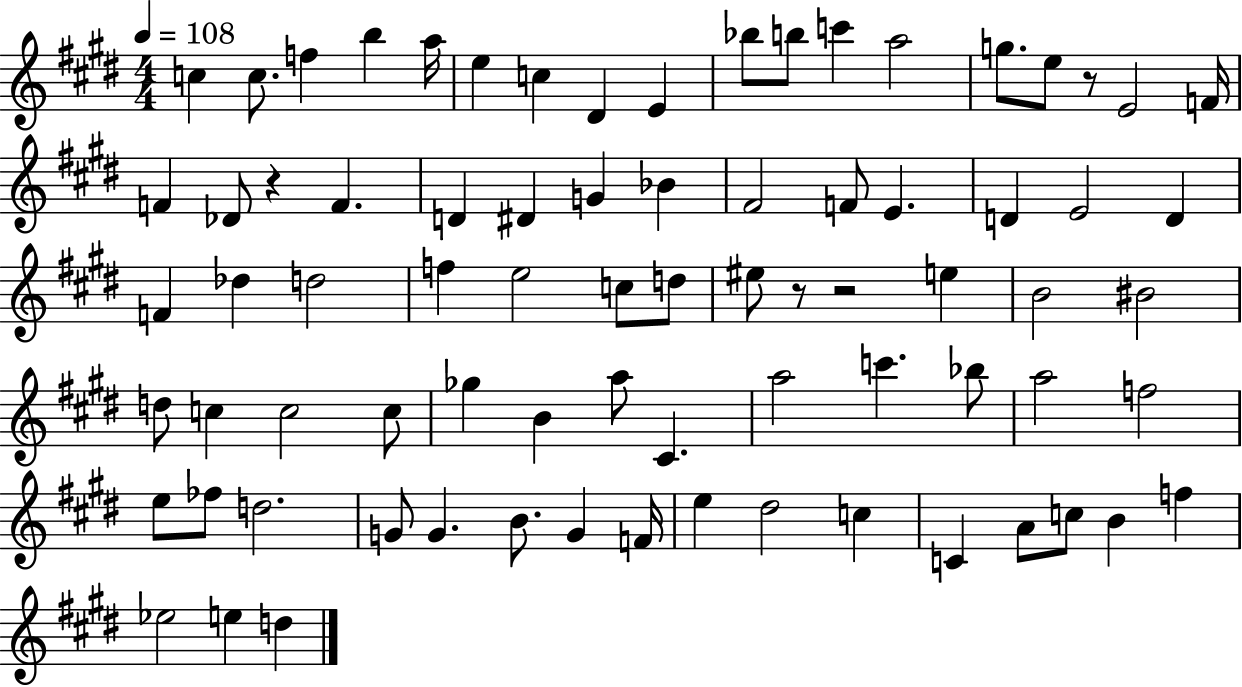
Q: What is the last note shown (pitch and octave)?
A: D5